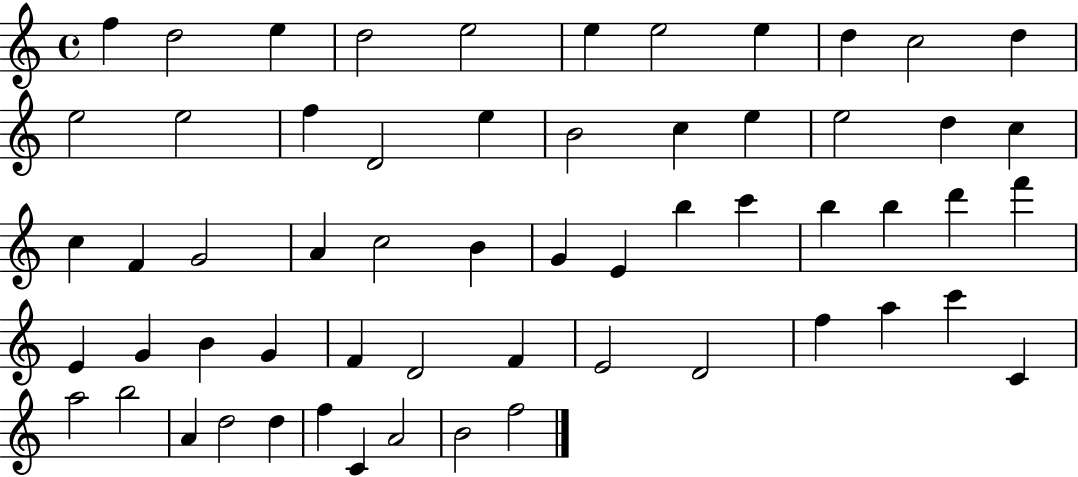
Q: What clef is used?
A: treble